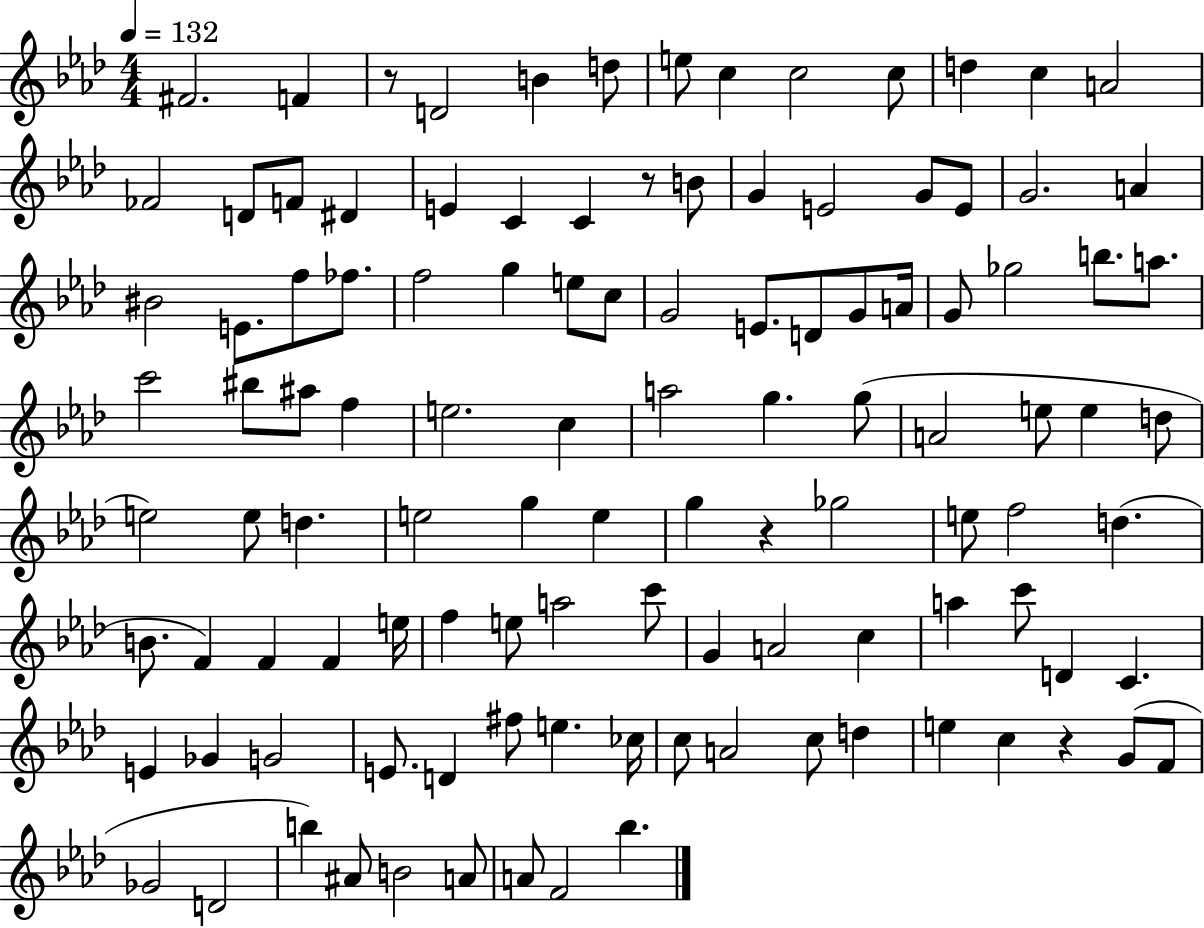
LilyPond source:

{
  \clef treble
  \numericTimeSignature
  \time 4/4
  \key aes \major
  \tempo 4 = 132
  fis'2. f'4 | r8 d'2 b'4 d''8 | e''8 c''4 c''2 c''8 | d''4 c''4 a'2 | \break fes'2 d'8 f'8 dis'4 | e'4 c'4 c'4 r8 b'8 | g'4 e'2 g'8 e'8 | g'2. a'4 | \break bis'2 e'8. f''8 fes''8. | f''2 g''4 e''8 c''8 | g'2 e'8. d'8 g'8 a'16 | g'8 ges''2 b''8. a''8. | \break c'''2 bis''8 ais''8 f''4 | e''2. c''4 | a''2 g''4. g''8( | a'2 e''8 e''4 d''8 | \break e''2) e''8 d''4. | e''2 g''4 e''4 | g''4 r4 ges''2 | e''8 f''2 d''4.( | \break b'8. f'4) f'4 f'4 e''16 | f''4 e''8 a''2 c'''8 | g'4 a'2 c''4 | a''4 c'''8 d'4 c'4. | \break e'4 ges'4 g'2 | e'8. d'4 fis''8 e''4. ces''16 | c''8 a'2 c''8 d''4 | e''4 c''4 r4 g'8( f'8 | \break ges'2 d'2 | b''4) ais'8 b'2 a'8 | a'8 f'2 bes''4. | \bar "|."
}